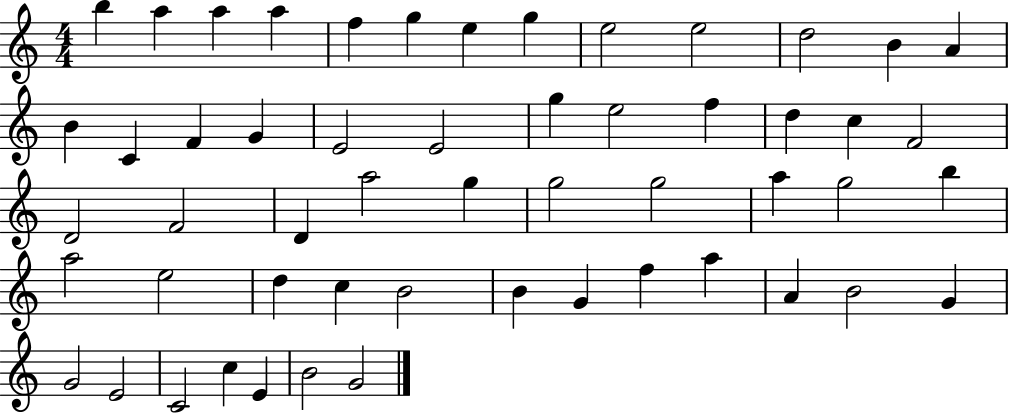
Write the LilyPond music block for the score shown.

{
  \clef treble
  \numericTimeSignature
  \time 4/4
  \key c \major
  b''4 a''4 a''4 a''4 | f''4 g''4 e''4 g''4 | e''2 e''2 | d''2 b'4 a'4 | \break b'4 c'4 f'4 g'4 | e'2 e'2 | g''4 e''2 f''4 | d''4 c''4 f'2 | \break d'2 f'2 | d'4 a''2 g''4 | g''2 g''2 | a''4 g''2 b''4 | \break a''2 e''2 | d''4 c''4 b'2 | b'4 g'4 f''4 a''4 | a'4 b'2 g'4 | \break g'2 e'2 | c'2 c''4 e'4 | b'2 g'2 | \bar "|."
}